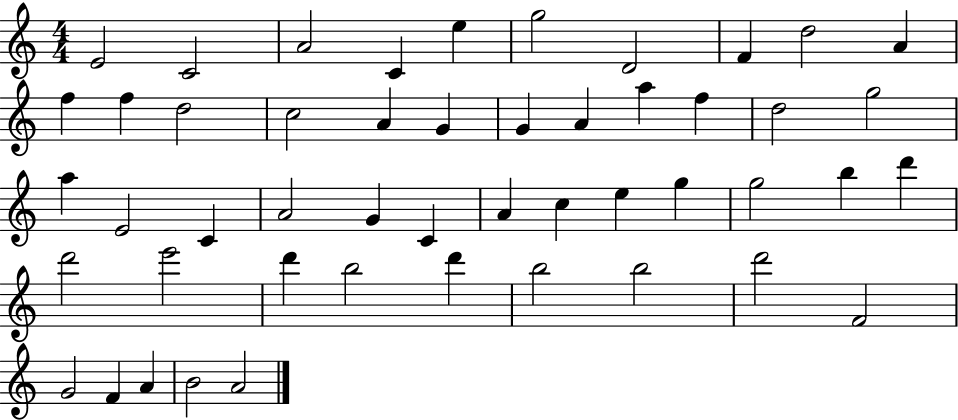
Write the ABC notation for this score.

X:1
T:
M:4/4
L:1/8
K:C
E4 C4 | A4 C2 e2 | g4 D4 | F2 d4 A2 |
f2 f2 d4 | c4 A2 G2 | G2 A2 a2 f2 | d4 g4 |
a2 E4 C2 | A4 G2 C2 | A2 c2 e2 g2 | g4 b2 d'2 |
d'4 e'4 | d'2 b4 d'2 | b4 b4 | d'4 F4 |
G4 F2 A2 | B4 A4 |]